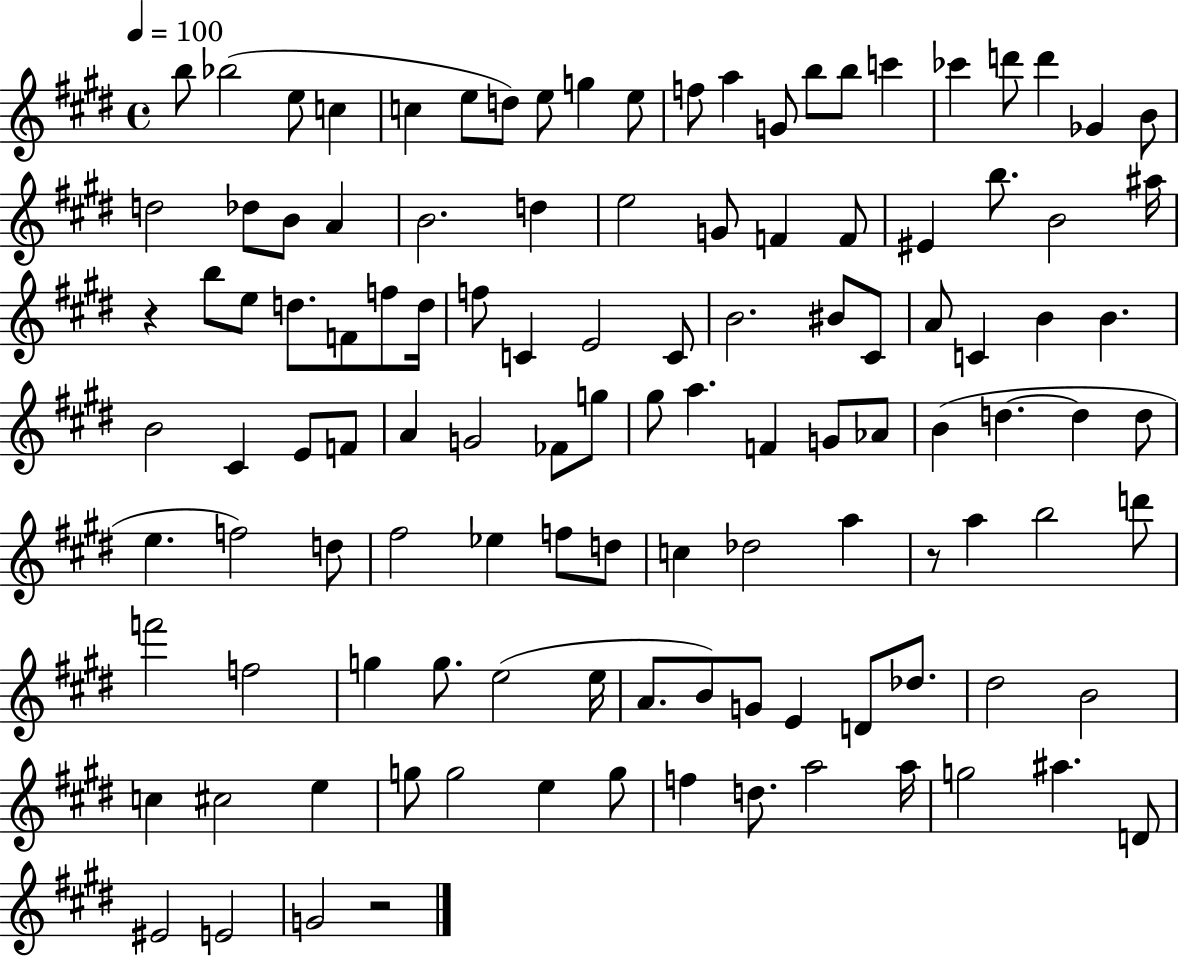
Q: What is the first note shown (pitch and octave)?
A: B5